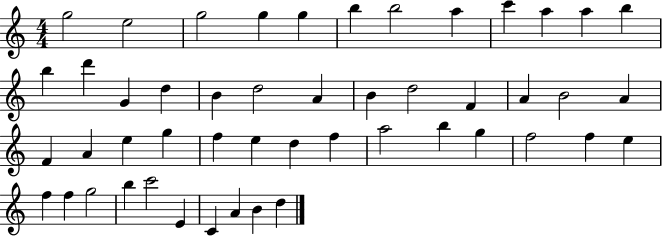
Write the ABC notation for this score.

X:1
T:
M:4/4
L:1/8
K:C
g4 e4 | g4 g2 g2 | b2 b4 a2 | c'2 a2 a2 b2 |
b2 d'2 G2 d2 | B2 d4 A2 | B2 d4 F2 | A2 B4 A2 |
F2 A2 e2 g2 | f2 e2 d2 f2 | a4 b2 g2 | f4 f2 e2 |
f2 f2 g4 | b2 c'4 E2 | C2 A2 B2 d2 |]